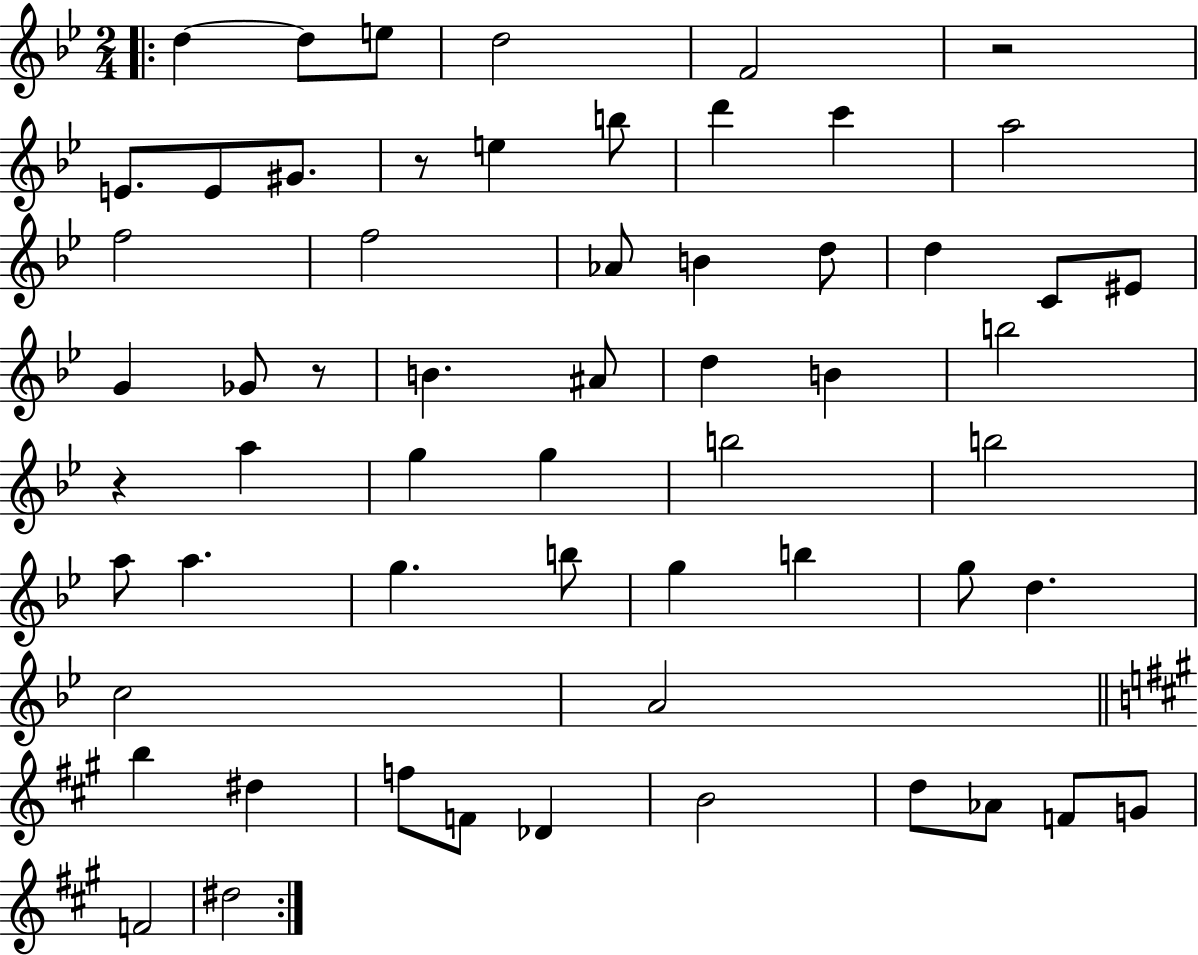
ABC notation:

X:1
T:
M:2/4
L:1/8
K:Bb
|: d2- d =e | d4 | F4 | z4 |
=E3/2 =E ^G3/2 | z =e2 =b | d'2 c'2 | a4 |
f4 | f4 | _A =B2 d | d2 C ^E |
G2 _G z | =B3 ^A | d2 =B2 | =b4 |
z2 a2 | g2 g2 | =b4 | =b4 |
a a3 | g3 =b | g2 =b2 | g d3 |
c4 | A4 ||
K:A
b2 ^d2 | =f =F _D2 | B4 | d _A =F =G |
=F4 | ^d4 :|